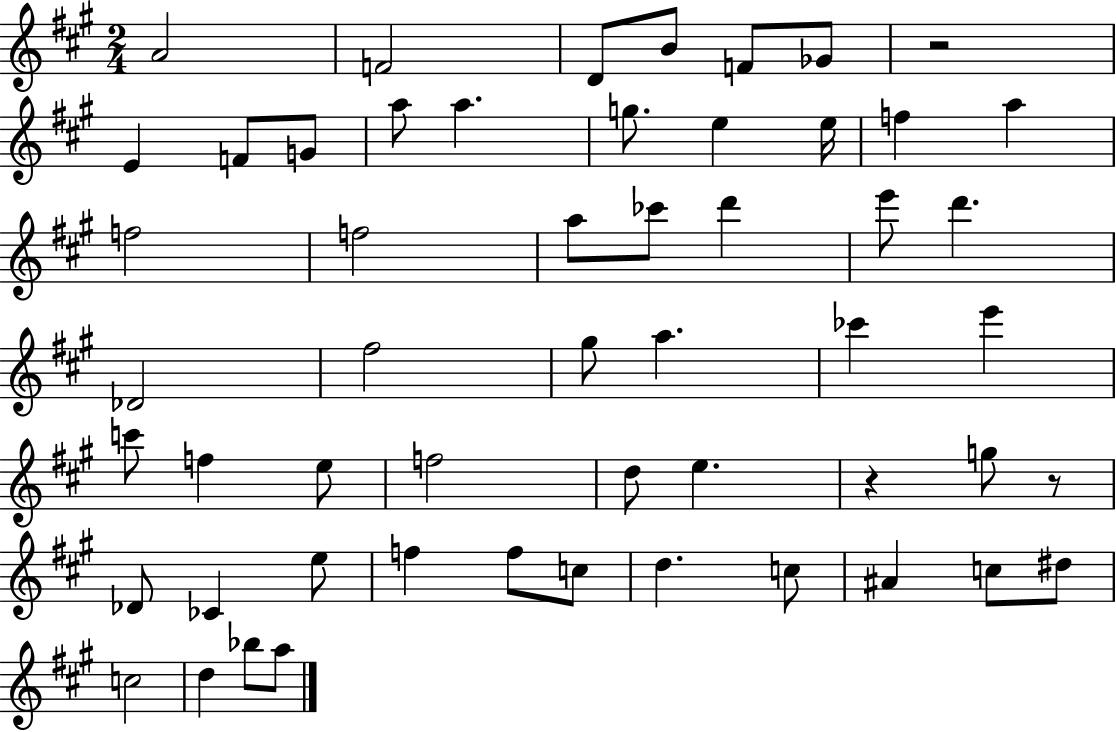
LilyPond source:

{
  \clef treble
  \numericTimeSignature
  \time 2/4
  \key a \major
  a'2 | f'2 | d'8 b'8 f'8 ges'8 | r2 | \break e'4 f'8 g'8 | a''8 a''4. | g''8. e''4 e''16 | f''4 a''4 | \break f''2 | f''2 | a''8 ces'''8 d'''4 | e'''8 d'''4. | \break des'2 | fis''2 | gis''8 a''4. | ces'''4 e'''4 | \break c'''8 f''4 e''8 | f''2 | d''8 e''4. | r4 g''8 r8 | \break des'8 ces'4 e''8 | f''4 f''8 c''8 | d''4. c''8 | ais'4 c''8 dis''8 | \break c''2 | d''4 bes''8 a''8 | \bar "|."
}